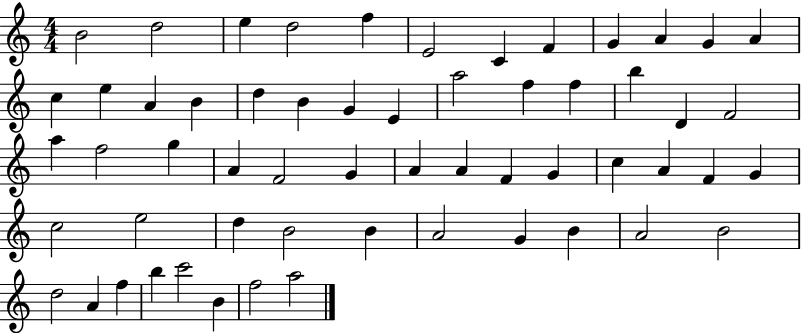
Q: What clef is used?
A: treble